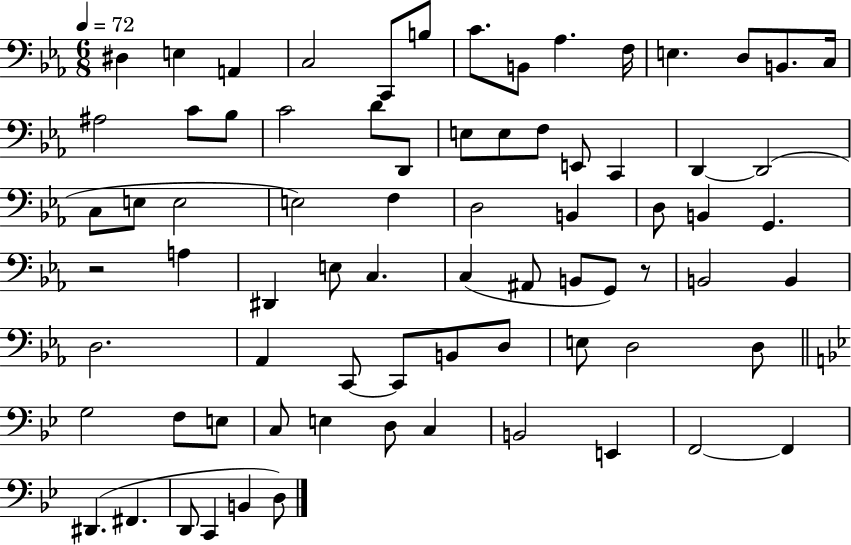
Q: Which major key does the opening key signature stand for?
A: Eb major